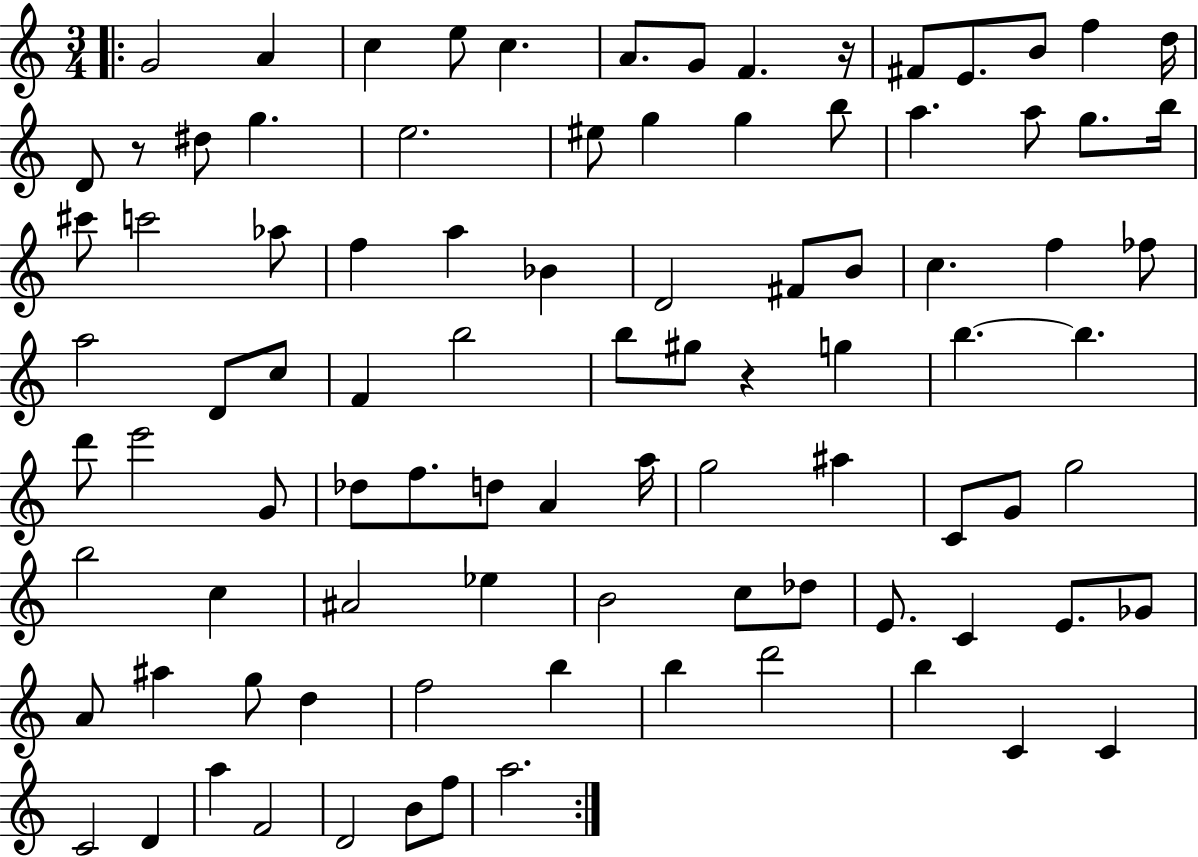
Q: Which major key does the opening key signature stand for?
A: C major